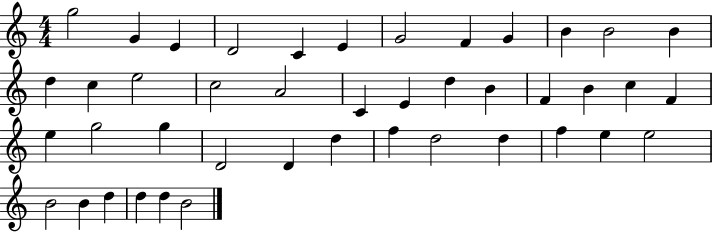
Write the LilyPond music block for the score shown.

{
  \clef treble
  \numericTimeSignature
  \time 4/4
  \key c \major
  g''2 g'4 e'4 | d'2 c'4 e'4 | g'2 f'4 g'4 | b'4 b'2 b'4 | \break d''4 c''4 e''2 | c''2 a'2 | c'4 e'4 d''4 b'4 | f'4 b'4 c''4 f'4 | \break e''4 g''2 g''4 | d'2 d'4 d''4 | f''4 d''2 d''4 | f''4 e''4 e''2 | \break b'2 b'4 d''4 | d''4 d''4 b'2 | \bar "|."
}